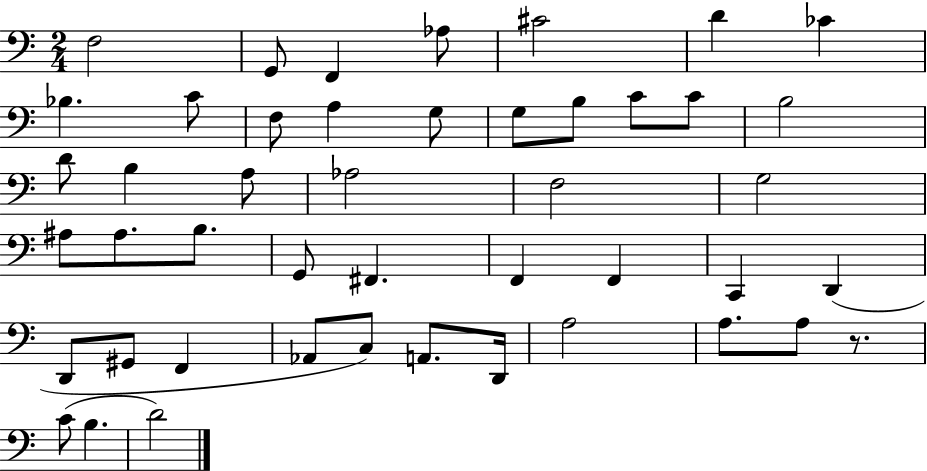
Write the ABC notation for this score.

X:1
T:
M:2/4
L:1/8
K:C clef=bass
F,4 | G,, F,,2 _A, | ^C4 | D2 _C2 |
_B,3 C | F, A,2 G, | G, B, C C | B,4 |
D B,2 A, | _A,4 | F,4 | G,4 |
^A, ^A,3/2 B,3/2 | G,, ^F,,3 | F,,2 F,,2 | C,,2 (D,,2 |
D,, ^G,, F,,2 | _A,, C,) =A,,3/2 D,,/2 | A,4 | A,3/2 A, z3/2 |
(C B,3 | D4) |]